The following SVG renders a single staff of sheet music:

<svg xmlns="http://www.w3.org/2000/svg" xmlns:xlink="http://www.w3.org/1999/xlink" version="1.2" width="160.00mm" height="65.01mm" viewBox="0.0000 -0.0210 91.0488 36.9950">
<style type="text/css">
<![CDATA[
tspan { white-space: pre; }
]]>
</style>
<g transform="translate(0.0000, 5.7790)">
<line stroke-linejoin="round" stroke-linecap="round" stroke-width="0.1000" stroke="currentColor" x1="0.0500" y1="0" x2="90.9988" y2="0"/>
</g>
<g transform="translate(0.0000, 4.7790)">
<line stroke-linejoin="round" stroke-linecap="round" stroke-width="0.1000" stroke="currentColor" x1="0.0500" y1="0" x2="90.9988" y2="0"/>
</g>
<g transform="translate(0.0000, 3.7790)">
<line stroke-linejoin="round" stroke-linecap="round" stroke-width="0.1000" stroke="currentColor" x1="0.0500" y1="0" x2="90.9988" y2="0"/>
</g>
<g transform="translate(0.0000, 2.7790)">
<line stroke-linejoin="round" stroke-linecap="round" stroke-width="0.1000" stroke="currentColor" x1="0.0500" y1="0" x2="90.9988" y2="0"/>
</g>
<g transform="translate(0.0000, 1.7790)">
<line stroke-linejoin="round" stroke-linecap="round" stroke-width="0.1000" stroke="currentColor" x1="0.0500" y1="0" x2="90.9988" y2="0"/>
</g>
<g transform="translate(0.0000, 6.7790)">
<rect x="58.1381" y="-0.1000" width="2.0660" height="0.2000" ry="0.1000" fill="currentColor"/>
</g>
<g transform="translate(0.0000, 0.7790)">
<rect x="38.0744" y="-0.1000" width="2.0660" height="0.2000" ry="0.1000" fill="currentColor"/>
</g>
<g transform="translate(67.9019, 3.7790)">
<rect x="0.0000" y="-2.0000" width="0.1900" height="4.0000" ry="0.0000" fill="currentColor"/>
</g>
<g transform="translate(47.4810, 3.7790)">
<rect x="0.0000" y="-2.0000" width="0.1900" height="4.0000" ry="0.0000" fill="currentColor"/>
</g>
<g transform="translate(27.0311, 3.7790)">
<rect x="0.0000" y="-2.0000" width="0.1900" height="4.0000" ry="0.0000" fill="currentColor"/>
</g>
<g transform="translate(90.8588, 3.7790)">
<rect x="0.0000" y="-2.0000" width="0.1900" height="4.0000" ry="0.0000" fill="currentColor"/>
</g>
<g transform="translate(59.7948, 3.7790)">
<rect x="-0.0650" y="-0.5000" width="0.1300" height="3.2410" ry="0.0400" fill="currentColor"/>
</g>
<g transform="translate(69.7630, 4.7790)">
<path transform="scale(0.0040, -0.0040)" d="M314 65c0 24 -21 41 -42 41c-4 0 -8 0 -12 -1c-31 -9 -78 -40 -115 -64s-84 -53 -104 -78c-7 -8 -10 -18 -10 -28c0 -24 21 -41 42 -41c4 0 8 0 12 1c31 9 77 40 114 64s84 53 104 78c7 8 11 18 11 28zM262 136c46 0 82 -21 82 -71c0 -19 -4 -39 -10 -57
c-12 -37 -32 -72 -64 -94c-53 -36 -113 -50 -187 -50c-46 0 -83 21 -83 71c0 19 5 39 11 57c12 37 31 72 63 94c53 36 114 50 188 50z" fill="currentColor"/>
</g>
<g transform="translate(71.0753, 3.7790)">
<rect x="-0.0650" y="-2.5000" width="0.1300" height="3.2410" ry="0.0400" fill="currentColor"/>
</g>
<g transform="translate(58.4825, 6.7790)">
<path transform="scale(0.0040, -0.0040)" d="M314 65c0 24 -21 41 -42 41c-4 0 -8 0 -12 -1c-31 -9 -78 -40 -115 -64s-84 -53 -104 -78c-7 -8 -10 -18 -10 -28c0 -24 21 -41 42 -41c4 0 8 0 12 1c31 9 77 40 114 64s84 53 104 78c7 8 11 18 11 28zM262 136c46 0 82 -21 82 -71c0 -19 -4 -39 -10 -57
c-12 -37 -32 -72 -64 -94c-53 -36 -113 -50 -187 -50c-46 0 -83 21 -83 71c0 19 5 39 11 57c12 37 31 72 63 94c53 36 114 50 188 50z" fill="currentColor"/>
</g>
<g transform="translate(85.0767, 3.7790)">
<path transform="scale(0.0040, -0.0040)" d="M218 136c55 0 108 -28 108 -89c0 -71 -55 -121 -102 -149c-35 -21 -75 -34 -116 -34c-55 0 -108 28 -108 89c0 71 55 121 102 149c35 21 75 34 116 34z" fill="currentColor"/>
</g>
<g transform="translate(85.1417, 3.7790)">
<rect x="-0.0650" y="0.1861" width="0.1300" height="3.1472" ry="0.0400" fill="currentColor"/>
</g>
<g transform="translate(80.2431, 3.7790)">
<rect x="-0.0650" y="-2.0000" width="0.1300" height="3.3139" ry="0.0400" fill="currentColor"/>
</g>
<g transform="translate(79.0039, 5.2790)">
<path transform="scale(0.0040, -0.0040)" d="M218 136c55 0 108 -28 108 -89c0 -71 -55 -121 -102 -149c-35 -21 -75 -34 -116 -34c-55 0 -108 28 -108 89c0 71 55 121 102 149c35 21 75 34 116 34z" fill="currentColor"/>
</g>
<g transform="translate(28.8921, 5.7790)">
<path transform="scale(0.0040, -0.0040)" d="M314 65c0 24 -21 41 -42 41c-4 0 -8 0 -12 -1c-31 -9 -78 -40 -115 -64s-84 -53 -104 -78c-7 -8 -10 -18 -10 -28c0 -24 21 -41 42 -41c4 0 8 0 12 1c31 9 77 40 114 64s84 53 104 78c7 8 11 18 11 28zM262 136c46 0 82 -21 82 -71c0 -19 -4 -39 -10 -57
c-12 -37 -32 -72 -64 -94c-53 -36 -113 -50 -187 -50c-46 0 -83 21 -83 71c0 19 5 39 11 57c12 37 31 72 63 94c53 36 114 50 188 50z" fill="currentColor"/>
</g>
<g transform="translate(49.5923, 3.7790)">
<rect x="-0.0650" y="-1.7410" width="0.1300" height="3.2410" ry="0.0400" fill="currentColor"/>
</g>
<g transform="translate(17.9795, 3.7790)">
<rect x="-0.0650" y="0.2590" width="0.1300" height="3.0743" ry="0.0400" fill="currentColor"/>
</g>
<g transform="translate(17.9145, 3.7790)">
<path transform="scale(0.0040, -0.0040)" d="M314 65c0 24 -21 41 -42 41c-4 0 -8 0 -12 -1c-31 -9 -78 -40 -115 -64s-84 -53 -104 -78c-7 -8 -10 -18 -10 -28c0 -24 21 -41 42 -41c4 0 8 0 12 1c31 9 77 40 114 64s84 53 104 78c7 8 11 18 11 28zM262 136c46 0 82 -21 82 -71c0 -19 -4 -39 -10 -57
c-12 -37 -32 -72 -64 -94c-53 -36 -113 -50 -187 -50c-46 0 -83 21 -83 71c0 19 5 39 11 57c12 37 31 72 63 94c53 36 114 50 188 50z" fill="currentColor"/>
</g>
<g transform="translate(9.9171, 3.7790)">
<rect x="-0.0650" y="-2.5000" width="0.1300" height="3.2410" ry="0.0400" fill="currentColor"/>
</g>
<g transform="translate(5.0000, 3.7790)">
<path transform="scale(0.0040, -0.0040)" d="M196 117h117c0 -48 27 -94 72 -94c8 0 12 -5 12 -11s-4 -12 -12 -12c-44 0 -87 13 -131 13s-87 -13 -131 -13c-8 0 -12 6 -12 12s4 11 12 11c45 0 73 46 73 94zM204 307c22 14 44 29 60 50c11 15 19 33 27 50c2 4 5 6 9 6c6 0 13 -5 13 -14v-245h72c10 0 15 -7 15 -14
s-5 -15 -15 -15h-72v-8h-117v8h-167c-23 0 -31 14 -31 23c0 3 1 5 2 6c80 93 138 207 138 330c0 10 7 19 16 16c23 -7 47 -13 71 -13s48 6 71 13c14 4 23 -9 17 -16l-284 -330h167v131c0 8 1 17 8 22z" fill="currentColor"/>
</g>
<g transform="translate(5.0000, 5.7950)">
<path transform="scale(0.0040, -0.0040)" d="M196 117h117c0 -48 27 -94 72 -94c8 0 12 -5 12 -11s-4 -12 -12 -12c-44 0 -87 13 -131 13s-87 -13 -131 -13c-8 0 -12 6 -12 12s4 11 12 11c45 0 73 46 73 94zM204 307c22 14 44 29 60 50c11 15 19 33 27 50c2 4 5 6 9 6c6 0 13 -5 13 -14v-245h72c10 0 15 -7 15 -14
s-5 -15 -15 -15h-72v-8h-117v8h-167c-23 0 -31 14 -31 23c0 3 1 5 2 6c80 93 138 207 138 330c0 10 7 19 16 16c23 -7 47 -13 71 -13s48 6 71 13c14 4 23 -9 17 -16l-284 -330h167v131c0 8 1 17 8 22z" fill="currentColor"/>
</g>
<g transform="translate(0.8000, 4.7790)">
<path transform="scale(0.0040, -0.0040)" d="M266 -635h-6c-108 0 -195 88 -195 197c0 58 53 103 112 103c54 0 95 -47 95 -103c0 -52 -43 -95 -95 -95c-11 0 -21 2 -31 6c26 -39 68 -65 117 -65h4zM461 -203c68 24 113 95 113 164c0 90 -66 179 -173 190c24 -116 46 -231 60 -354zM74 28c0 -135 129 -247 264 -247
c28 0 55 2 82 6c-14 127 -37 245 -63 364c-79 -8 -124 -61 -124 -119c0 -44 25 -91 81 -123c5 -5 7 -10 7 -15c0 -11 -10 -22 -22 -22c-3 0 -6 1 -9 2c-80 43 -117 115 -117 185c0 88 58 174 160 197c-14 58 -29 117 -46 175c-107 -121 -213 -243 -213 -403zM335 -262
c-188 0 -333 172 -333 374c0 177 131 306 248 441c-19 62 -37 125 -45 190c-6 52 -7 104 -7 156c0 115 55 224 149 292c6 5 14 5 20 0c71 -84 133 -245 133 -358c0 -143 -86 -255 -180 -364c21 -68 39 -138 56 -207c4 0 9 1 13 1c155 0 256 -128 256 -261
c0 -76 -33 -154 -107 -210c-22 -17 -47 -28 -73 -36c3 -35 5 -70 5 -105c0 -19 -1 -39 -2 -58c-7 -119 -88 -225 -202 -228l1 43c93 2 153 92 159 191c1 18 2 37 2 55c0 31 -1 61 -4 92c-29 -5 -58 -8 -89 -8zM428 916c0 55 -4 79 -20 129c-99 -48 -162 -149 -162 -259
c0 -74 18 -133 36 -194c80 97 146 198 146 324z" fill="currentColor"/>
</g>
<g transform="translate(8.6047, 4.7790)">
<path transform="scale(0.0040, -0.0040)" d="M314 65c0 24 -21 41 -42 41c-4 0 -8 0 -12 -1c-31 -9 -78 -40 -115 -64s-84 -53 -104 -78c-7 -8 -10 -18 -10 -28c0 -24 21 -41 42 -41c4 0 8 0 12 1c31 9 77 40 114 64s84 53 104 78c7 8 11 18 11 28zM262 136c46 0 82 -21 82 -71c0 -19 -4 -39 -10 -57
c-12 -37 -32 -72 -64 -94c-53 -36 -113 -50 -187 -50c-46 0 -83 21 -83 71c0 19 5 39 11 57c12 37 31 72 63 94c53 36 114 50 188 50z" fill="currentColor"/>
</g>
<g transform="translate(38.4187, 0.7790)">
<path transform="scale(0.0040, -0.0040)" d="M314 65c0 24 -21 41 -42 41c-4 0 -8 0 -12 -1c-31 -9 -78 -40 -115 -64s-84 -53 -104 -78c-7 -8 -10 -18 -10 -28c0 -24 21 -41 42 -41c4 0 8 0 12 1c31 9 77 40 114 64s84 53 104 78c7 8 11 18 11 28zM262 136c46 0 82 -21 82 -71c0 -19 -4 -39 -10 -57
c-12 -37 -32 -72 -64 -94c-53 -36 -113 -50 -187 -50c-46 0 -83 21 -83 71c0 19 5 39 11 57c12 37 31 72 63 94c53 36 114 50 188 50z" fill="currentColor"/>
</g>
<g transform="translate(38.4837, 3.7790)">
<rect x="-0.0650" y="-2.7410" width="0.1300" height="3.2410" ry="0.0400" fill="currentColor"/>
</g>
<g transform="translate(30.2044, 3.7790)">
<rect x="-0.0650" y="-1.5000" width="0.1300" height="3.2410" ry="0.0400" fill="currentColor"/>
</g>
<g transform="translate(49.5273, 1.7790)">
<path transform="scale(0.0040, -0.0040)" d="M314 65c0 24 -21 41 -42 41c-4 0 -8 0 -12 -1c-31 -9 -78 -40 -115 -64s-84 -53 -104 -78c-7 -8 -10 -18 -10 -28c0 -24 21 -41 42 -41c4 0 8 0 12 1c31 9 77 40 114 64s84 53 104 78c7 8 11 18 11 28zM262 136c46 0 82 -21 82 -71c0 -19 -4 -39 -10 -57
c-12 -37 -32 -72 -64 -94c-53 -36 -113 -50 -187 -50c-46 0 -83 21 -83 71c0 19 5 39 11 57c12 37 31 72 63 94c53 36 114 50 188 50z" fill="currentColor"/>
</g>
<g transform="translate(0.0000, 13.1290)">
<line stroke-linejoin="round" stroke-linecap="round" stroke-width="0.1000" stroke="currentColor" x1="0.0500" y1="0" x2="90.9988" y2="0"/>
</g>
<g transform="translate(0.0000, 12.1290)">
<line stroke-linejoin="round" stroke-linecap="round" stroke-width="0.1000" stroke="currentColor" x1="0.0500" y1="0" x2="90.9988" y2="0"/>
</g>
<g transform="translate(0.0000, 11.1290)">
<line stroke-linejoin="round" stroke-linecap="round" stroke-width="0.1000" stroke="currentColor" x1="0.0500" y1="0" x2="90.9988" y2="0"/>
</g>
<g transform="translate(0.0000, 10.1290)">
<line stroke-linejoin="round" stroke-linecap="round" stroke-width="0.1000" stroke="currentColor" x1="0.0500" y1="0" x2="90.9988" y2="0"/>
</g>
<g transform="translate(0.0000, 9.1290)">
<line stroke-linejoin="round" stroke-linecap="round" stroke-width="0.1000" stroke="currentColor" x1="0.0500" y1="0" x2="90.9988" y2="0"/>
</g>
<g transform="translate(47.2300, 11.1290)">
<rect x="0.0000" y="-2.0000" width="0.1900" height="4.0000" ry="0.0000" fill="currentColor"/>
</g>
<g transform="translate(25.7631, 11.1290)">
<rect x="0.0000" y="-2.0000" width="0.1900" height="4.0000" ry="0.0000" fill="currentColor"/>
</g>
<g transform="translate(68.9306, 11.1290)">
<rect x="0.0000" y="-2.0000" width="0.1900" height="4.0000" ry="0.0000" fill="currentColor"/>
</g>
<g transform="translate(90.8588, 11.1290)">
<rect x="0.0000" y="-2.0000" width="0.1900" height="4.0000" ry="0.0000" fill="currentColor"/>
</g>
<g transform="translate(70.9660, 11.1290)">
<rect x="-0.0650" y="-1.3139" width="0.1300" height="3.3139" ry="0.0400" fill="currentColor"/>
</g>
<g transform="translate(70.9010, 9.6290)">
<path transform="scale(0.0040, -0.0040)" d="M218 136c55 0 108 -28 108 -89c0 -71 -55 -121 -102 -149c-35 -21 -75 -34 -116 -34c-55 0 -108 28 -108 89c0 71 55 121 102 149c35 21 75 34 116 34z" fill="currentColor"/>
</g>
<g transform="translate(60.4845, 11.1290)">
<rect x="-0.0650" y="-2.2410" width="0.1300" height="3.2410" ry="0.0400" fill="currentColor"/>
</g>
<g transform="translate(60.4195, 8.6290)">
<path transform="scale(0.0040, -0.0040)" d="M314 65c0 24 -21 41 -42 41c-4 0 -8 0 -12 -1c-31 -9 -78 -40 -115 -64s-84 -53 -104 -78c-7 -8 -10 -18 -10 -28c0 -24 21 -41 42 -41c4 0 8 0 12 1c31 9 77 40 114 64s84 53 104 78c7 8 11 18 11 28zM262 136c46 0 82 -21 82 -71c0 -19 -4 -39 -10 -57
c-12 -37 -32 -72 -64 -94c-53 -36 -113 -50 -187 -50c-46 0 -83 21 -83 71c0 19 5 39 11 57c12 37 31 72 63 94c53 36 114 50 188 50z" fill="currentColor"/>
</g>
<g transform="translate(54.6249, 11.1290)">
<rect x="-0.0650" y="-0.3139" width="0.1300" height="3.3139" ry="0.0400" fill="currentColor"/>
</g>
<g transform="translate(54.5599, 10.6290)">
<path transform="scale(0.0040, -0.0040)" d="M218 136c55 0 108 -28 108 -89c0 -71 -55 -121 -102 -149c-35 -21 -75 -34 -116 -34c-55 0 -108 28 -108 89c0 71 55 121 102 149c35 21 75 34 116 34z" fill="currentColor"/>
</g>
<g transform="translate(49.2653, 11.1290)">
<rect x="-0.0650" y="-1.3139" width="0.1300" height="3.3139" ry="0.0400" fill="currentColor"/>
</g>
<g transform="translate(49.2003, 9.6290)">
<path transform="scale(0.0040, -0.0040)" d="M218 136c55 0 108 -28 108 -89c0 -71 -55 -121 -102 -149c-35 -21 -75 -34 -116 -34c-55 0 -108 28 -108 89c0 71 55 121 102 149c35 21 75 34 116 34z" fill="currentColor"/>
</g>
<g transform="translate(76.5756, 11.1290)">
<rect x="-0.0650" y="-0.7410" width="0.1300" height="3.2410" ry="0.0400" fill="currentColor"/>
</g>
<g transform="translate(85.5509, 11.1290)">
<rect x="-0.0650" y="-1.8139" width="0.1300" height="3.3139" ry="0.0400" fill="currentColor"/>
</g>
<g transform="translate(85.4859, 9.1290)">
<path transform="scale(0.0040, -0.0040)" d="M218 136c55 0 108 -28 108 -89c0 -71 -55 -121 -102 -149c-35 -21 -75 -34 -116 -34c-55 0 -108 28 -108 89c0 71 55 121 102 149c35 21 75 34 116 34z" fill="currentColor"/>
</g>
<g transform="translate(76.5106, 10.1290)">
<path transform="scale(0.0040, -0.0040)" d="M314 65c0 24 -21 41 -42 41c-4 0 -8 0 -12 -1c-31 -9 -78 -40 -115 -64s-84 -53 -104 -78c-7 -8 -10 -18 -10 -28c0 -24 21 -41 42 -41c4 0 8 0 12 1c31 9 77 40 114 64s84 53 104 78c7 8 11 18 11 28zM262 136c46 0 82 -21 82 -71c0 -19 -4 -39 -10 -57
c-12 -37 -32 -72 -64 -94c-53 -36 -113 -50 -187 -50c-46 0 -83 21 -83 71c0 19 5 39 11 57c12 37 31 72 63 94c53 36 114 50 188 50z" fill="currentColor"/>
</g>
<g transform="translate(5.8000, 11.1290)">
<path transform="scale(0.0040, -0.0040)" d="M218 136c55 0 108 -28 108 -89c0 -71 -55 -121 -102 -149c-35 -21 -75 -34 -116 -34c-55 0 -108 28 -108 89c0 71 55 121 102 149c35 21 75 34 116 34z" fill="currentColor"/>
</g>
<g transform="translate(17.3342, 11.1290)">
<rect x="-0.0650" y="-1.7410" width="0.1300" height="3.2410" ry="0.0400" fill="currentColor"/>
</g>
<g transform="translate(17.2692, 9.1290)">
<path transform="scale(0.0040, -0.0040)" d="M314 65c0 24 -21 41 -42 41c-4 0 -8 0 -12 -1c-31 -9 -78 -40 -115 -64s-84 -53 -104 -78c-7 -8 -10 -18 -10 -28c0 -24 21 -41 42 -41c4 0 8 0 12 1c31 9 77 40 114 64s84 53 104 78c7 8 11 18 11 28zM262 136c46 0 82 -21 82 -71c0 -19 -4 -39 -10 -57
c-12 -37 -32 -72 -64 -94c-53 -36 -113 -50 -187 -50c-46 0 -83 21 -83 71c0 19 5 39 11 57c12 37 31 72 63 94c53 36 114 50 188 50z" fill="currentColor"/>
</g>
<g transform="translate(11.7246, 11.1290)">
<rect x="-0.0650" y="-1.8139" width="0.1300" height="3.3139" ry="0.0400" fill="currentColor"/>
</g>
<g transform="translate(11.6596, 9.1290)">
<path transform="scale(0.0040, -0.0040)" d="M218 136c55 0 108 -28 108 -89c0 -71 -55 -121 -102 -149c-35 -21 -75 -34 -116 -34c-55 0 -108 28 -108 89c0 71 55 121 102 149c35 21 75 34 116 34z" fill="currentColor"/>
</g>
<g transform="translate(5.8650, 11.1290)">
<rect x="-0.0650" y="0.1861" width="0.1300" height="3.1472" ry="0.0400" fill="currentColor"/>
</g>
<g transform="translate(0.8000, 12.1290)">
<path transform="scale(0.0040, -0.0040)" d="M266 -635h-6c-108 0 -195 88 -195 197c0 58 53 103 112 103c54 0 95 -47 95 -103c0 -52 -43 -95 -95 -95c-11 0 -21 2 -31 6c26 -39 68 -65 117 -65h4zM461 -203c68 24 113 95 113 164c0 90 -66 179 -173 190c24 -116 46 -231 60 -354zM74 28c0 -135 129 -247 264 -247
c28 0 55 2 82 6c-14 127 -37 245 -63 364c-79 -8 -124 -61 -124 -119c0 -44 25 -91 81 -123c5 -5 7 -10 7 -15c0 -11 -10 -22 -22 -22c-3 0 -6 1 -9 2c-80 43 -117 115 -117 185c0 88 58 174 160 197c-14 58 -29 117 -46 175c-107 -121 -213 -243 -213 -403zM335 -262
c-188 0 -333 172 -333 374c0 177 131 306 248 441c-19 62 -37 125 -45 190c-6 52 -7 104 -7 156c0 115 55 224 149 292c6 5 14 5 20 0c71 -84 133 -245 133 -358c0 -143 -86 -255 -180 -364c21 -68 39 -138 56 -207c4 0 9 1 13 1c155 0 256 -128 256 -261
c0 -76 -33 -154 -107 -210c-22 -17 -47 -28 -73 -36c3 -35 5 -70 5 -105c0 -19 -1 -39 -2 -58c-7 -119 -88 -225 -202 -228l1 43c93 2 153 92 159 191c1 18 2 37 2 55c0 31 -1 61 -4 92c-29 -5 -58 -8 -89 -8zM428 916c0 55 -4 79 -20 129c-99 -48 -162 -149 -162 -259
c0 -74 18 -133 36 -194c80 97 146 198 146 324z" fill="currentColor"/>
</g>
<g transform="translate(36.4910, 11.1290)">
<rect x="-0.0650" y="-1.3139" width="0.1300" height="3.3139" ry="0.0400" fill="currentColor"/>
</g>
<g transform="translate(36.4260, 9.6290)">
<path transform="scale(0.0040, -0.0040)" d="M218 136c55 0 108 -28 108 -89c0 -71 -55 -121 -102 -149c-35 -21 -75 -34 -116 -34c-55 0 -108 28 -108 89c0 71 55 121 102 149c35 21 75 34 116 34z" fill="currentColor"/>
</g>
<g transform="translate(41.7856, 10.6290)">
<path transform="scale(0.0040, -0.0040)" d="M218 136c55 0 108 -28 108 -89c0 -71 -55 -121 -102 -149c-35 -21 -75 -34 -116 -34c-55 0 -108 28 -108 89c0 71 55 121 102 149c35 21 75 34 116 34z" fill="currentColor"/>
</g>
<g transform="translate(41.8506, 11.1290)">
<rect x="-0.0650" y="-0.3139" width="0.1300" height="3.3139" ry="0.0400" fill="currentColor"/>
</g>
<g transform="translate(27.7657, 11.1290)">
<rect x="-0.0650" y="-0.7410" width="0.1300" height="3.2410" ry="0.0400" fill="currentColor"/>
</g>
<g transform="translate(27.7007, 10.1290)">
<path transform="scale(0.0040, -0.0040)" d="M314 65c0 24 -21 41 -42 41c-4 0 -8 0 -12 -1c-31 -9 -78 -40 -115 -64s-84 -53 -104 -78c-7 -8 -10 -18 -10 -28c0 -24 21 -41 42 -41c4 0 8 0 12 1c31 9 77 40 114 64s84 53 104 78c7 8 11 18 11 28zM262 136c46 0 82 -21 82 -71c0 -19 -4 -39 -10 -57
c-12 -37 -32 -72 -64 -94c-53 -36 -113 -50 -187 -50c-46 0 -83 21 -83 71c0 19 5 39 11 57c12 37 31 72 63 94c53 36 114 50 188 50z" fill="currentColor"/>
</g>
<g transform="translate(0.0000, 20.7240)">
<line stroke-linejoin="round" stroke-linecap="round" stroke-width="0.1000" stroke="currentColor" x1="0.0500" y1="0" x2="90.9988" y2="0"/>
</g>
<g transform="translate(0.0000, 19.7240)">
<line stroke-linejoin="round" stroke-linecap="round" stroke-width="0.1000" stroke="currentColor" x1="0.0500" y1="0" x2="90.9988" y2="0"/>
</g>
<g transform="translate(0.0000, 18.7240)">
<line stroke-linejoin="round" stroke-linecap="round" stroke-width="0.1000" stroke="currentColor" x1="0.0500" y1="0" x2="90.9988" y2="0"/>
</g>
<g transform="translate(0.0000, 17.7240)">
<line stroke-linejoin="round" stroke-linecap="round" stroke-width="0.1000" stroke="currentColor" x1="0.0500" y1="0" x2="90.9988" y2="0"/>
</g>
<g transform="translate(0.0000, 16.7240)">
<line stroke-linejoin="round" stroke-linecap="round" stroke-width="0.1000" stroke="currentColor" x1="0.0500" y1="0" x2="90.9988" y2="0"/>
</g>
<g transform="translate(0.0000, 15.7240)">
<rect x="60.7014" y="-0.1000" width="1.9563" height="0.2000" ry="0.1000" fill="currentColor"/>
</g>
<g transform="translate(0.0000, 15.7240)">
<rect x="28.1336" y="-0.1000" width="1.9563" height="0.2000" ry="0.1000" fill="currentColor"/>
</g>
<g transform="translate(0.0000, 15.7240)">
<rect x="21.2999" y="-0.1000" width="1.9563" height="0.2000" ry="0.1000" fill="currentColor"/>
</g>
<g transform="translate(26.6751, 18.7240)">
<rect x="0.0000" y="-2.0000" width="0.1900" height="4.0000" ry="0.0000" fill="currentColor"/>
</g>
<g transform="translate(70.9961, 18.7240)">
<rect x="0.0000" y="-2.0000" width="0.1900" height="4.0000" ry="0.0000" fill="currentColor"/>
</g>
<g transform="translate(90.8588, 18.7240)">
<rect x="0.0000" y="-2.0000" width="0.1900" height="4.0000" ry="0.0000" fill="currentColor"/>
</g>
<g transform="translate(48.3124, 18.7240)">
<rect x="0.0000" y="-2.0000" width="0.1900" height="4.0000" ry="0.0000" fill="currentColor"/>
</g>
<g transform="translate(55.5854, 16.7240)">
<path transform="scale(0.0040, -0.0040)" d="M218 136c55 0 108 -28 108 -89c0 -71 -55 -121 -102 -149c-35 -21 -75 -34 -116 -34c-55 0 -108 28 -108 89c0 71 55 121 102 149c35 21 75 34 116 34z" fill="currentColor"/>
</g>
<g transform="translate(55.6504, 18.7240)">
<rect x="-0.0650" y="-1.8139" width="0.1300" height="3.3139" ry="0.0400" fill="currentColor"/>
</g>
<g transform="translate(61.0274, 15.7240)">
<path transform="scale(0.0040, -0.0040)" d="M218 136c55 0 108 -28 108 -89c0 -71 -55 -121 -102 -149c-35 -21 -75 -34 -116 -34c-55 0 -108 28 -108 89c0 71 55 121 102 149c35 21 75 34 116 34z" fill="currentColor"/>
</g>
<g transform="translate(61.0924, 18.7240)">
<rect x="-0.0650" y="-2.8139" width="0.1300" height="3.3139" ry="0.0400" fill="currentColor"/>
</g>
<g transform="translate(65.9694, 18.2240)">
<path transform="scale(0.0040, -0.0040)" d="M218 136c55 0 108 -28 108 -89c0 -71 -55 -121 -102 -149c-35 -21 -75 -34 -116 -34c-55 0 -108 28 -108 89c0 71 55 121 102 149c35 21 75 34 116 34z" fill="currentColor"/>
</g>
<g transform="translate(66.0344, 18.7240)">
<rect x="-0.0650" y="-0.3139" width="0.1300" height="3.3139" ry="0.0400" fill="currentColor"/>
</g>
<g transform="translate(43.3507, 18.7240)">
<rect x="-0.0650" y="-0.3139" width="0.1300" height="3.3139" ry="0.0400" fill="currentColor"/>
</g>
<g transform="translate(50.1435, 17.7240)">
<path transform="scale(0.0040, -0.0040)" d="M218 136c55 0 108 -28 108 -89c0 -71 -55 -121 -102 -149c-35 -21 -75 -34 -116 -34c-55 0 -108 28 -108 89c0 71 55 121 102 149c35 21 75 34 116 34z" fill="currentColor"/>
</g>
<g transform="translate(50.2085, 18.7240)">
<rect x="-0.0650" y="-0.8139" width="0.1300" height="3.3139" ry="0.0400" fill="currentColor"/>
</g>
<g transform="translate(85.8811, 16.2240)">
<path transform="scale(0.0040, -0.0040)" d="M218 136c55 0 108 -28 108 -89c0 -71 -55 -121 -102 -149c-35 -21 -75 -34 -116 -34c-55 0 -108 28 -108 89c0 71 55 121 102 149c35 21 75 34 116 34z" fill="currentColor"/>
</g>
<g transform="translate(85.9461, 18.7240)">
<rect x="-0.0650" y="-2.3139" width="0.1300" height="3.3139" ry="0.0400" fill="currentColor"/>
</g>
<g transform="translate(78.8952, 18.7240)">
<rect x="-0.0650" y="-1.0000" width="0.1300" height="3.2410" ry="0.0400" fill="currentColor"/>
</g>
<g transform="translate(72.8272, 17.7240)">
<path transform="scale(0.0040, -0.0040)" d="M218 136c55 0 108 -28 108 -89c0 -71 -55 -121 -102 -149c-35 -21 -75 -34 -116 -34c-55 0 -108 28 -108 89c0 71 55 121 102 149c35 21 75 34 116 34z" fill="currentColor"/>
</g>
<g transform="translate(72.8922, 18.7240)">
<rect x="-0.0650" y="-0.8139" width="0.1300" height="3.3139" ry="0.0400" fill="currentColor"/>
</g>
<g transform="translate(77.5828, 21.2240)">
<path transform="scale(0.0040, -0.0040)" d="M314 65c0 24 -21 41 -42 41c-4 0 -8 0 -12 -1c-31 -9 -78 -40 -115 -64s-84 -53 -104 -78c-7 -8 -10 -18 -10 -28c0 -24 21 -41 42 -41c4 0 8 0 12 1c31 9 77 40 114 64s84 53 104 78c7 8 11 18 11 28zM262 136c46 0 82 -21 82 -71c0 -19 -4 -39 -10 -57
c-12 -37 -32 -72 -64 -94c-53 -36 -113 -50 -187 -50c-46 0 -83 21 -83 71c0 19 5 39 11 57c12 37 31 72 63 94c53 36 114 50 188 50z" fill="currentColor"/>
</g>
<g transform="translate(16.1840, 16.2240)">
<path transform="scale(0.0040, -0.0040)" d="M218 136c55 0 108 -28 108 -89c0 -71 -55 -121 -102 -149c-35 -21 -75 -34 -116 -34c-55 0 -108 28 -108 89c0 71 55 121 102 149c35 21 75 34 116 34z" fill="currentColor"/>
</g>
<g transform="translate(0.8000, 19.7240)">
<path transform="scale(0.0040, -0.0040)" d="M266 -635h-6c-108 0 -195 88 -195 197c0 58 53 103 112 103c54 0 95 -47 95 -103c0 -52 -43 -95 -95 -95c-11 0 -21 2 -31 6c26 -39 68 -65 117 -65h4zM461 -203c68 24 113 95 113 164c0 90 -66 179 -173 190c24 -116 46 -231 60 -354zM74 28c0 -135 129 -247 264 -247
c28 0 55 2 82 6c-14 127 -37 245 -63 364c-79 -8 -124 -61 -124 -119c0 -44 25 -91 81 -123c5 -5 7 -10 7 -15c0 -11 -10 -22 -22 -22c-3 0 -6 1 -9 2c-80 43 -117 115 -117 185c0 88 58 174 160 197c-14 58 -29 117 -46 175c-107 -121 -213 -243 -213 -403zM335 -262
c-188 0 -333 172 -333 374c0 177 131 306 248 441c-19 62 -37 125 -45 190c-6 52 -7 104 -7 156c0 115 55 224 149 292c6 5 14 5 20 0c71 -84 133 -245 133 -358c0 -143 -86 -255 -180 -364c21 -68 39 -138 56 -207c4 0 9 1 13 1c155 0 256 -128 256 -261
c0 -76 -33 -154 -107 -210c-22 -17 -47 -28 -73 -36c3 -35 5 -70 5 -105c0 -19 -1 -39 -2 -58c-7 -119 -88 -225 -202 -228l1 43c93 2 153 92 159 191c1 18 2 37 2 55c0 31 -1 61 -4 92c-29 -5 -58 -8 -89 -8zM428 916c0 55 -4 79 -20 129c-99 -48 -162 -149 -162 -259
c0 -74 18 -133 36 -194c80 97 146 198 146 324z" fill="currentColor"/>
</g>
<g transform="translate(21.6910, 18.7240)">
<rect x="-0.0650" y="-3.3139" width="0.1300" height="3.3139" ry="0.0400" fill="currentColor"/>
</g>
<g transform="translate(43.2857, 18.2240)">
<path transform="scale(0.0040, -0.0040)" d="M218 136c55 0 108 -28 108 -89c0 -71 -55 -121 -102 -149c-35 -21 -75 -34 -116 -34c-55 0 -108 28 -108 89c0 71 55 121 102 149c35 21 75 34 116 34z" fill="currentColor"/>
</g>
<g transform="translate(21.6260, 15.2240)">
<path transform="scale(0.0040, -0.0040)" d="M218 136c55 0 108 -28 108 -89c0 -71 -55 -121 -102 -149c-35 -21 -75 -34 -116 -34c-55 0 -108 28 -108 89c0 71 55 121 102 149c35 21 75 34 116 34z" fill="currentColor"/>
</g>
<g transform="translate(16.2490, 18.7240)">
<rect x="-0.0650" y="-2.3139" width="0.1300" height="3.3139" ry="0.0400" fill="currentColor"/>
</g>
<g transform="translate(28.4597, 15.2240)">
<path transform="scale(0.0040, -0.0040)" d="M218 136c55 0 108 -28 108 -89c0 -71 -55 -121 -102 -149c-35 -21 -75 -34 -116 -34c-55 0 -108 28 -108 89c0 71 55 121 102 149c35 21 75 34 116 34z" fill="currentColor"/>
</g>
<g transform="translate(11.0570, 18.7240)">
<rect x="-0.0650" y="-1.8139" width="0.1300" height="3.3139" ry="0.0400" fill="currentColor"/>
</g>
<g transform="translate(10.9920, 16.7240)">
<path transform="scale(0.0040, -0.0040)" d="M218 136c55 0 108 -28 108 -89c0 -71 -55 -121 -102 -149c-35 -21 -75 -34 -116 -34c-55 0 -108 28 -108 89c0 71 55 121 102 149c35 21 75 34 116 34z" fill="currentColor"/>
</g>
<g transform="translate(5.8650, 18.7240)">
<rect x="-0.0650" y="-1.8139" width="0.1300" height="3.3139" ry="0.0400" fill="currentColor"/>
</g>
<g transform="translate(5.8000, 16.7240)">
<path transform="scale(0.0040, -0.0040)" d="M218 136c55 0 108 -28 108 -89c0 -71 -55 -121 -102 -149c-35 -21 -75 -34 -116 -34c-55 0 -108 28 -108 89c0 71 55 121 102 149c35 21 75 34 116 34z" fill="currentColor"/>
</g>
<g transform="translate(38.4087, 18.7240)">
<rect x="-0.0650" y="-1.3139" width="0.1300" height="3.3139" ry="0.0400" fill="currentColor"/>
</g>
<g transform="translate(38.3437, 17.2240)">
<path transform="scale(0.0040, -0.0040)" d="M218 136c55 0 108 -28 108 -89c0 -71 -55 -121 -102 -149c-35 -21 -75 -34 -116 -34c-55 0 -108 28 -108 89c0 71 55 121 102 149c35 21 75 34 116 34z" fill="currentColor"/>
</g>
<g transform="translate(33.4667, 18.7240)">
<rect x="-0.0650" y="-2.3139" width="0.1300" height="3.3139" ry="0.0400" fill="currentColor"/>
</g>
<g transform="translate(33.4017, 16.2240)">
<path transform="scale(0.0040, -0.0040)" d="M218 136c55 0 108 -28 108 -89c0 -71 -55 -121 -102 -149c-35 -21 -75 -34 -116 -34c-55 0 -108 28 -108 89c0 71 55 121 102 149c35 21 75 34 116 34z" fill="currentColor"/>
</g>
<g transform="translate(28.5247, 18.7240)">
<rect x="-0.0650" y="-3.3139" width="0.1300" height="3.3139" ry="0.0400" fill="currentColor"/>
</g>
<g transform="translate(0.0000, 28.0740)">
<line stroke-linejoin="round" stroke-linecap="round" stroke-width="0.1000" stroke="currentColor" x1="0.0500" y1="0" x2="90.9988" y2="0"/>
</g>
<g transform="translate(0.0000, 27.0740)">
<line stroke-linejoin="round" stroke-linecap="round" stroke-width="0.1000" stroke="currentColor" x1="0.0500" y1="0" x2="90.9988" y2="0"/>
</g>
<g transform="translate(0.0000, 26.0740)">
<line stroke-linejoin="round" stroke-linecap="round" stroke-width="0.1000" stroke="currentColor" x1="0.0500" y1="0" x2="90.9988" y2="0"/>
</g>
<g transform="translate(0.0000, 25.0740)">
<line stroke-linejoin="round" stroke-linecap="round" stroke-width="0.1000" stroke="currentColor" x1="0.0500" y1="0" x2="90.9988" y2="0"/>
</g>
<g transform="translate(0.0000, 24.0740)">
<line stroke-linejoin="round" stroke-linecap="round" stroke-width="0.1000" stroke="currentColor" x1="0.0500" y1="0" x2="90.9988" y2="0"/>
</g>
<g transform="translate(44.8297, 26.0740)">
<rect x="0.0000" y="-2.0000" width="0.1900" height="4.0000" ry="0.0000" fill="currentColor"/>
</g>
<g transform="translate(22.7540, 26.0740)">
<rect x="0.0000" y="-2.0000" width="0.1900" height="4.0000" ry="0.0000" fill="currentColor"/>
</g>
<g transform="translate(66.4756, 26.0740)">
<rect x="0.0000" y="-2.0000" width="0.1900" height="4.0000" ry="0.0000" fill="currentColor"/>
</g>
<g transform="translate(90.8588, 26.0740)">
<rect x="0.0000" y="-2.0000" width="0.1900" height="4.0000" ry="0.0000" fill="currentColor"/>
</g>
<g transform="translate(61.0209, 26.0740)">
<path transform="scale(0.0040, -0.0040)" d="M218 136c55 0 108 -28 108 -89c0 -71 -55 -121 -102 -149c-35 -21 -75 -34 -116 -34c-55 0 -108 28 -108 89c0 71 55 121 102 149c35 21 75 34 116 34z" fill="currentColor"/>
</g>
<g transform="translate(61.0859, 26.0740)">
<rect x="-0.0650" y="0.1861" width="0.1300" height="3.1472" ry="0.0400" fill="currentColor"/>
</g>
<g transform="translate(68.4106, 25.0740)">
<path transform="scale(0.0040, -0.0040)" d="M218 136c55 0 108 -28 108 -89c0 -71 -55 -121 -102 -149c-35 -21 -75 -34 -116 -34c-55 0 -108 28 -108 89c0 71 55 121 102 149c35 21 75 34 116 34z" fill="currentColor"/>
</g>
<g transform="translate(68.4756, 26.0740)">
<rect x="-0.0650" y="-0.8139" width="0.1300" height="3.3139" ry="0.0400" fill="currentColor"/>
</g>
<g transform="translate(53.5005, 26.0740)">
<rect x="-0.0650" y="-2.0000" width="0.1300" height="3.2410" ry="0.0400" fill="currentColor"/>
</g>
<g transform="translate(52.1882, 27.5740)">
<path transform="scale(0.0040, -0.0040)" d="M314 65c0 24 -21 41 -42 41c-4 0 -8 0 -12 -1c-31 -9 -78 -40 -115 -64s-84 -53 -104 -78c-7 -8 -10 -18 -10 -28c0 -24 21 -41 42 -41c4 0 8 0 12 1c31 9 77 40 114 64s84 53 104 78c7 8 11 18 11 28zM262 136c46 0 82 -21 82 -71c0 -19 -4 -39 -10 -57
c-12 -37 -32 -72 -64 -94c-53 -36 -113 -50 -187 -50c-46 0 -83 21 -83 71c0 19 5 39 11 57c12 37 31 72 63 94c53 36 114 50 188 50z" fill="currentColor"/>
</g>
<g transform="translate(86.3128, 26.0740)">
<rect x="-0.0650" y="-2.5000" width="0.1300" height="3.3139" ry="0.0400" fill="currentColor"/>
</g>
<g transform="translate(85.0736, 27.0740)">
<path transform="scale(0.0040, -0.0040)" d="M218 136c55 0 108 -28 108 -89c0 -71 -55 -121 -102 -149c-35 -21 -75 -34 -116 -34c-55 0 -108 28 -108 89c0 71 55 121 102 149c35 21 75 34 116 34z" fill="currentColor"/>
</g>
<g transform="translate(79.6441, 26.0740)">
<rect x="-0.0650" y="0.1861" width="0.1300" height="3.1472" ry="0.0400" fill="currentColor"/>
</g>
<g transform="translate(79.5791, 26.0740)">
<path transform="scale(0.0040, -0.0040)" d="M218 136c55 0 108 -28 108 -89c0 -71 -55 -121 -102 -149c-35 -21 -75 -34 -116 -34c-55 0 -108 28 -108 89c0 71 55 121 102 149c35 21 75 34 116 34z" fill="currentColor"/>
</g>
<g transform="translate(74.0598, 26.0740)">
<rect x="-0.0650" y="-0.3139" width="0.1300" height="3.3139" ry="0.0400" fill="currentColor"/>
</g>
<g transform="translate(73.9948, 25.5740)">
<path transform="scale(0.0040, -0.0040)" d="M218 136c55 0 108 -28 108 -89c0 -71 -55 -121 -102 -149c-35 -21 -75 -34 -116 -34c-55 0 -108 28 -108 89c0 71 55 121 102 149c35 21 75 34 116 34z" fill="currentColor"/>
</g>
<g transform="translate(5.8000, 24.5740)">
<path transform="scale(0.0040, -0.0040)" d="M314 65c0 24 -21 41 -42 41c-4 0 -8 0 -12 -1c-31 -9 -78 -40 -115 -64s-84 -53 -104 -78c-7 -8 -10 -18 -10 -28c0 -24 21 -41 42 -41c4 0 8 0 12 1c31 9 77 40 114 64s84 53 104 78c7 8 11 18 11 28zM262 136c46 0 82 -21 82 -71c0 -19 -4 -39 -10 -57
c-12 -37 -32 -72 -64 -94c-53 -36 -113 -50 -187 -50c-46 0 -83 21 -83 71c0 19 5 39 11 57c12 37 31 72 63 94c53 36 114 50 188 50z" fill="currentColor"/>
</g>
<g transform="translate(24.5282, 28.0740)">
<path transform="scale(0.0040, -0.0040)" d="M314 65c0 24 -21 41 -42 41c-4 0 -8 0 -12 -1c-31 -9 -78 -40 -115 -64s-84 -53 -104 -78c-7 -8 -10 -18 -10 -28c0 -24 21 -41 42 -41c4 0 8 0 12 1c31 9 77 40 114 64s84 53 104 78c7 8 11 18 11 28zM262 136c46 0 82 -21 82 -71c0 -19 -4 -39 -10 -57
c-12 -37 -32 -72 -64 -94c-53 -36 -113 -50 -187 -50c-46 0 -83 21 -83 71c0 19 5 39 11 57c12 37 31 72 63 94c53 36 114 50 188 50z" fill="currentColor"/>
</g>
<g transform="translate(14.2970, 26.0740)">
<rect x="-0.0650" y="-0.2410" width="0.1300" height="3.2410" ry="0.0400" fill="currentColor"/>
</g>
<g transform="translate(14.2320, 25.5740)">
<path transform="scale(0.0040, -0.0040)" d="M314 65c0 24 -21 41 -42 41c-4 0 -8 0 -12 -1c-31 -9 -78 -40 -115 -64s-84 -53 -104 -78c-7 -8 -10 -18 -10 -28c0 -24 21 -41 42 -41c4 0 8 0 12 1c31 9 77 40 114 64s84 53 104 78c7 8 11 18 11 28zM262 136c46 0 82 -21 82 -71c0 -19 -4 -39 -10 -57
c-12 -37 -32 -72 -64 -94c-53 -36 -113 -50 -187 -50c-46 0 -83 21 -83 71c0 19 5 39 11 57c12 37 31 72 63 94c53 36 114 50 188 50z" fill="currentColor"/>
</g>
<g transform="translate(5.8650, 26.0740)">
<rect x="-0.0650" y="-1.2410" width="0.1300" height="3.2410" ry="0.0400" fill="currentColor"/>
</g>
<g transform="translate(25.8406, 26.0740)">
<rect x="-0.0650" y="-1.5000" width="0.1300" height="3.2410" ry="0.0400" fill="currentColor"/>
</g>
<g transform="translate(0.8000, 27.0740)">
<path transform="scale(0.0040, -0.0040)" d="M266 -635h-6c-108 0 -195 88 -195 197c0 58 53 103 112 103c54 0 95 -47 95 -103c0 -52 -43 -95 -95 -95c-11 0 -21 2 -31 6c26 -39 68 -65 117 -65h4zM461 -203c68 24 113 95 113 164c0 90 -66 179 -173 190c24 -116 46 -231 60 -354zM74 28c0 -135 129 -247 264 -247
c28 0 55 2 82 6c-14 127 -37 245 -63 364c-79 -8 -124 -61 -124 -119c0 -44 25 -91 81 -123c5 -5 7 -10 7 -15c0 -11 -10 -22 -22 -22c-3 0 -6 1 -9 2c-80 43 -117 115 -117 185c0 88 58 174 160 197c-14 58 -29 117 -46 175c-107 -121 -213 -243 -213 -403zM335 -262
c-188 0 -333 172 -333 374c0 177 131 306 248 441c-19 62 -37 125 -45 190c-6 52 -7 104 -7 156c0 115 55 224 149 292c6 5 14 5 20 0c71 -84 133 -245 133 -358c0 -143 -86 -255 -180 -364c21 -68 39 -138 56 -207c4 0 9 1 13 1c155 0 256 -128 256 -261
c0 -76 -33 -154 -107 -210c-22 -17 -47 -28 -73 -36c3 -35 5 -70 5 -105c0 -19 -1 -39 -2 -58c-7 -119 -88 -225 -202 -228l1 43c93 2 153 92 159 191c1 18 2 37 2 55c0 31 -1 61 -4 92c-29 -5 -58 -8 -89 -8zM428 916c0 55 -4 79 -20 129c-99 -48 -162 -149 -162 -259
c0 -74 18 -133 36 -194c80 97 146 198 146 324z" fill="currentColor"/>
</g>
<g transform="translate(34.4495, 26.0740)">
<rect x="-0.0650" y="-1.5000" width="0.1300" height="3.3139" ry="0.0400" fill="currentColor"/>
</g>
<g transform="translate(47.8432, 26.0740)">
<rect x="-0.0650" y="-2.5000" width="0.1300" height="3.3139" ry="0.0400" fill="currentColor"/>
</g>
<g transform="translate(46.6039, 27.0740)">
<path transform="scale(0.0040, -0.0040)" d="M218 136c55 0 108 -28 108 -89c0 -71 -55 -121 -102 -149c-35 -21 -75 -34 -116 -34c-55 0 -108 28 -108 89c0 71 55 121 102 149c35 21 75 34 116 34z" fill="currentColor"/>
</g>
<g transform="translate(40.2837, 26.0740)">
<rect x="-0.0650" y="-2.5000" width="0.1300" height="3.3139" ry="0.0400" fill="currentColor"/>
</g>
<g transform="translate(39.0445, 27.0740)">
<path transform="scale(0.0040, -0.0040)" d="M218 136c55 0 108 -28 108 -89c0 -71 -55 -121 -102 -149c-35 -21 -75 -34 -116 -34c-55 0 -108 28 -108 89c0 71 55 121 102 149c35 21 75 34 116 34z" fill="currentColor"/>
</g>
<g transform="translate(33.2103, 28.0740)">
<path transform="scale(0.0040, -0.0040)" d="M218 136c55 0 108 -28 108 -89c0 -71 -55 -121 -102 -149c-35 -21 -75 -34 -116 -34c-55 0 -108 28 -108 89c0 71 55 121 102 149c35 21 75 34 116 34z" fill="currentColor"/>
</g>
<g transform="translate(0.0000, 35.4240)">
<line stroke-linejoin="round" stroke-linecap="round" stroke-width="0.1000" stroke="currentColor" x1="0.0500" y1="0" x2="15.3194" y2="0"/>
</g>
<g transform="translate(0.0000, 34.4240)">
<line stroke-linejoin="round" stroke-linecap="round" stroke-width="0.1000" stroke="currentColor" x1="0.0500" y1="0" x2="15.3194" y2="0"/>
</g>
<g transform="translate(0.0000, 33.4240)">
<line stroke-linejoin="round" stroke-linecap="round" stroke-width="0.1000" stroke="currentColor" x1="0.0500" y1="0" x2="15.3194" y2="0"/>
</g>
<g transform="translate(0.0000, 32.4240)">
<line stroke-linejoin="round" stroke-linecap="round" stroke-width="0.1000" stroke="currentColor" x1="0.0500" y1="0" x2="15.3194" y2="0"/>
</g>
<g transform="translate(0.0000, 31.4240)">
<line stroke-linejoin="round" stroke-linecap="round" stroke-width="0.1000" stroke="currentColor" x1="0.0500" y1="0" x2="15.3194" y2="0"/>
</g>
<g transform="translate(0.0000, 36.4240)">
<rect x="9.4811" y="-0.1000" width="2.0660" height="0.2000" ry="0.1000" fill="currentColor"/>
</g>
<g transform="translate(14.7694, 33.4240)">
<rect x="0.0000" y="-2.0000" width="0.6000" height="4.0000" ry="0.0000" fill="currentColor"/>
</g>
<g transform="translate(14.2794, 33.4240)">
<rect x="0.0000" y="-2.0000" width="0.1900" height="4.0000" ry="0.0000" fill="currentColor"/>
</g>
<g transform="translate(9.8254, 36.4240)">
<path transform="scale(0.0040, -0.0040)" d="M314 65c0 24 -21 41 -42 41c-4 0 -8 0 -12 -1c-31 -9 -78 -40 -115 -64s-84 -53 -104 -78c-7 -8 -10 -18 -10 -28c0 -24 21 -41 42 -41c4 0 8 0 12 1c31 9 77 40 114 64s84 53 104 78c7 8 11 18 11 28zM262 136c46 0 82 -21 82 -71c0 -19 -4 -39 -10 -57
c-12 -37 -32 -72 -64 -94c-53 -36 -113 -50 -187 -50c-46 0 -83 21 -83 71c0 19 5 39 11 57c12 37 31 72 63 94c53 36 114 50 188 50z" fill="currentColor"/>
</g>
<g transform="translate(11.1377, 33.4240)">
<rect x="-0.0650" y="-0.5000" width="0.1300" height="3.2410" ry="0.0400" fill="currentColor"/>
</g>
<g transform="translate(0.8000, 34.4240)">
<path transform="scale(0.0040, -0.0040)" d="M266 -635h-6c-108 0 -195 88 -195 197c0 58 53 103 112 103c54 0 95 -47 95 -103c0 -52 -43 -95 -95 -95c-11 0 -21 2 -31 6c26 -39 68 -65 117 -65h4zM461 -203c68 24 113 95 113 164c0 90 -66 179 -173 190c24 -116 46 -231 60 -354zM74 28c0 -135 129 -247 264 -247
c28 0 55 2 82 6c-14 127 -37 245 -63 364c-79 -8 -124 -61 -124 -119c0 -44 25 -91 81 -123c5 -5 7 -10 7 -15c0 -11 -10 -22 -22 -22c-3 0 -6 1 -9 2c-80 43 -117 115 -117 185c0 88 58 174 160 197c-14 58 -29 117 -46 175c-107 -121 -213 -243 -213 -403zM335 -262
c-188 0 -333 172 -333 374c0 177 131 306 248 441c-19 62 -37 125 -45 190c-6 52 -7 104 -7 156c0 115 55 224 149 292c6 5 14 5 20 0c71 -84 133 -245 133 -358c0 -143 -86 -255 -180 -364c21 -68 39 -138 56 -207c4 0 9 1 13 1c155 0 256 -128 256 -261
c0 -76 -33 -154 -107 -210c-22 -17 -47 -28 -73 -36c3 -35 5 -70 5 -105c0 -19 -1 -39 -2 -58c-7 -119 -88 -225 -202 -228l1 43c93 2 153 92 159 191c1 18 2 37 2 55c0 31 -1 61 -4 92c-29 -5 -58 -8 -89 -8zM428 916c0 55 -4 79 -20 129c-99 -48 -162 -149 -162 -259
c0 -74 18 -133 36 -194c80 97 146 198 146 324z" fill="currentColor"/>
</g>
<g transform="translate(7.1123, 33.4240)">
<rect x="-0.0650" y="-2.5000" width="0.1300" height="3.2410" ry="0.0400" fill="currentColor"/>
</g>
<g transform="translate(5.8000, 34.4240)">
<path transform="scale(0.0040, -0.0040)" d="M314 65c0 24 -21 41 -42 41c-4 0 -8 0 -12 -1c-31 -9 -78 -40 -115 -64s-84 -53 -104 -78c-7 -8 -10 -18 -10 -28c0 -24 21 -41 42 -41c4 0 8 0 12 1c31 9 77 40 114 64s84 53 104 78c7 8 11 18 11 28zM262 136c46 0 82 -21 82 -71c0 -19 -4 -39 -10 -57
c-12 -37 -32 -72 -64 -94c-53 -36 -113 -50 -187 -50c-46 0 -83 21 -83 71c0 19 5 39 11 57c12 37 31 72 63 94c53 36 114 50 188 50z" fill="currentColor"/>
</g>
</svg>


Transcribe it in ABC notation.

X:1
T:
M:4/4
L:1/8
K:C
G4 B4 | E4 a4 | f4 C4 | G4 F2 B2 |
B2 f2 f4 | d4 e2 c2 | e2 c2 g4 | e2 d4 f2 |
f2 f2 g2 b2 | b2 g2 e2 c2 | d2 f2 a2 c2 | d2 D4 g2 |
e4 c4 | E4 E2 G2 | G2 F4 B2 | d2 c2 B2 G2 |
G4 C4 |]